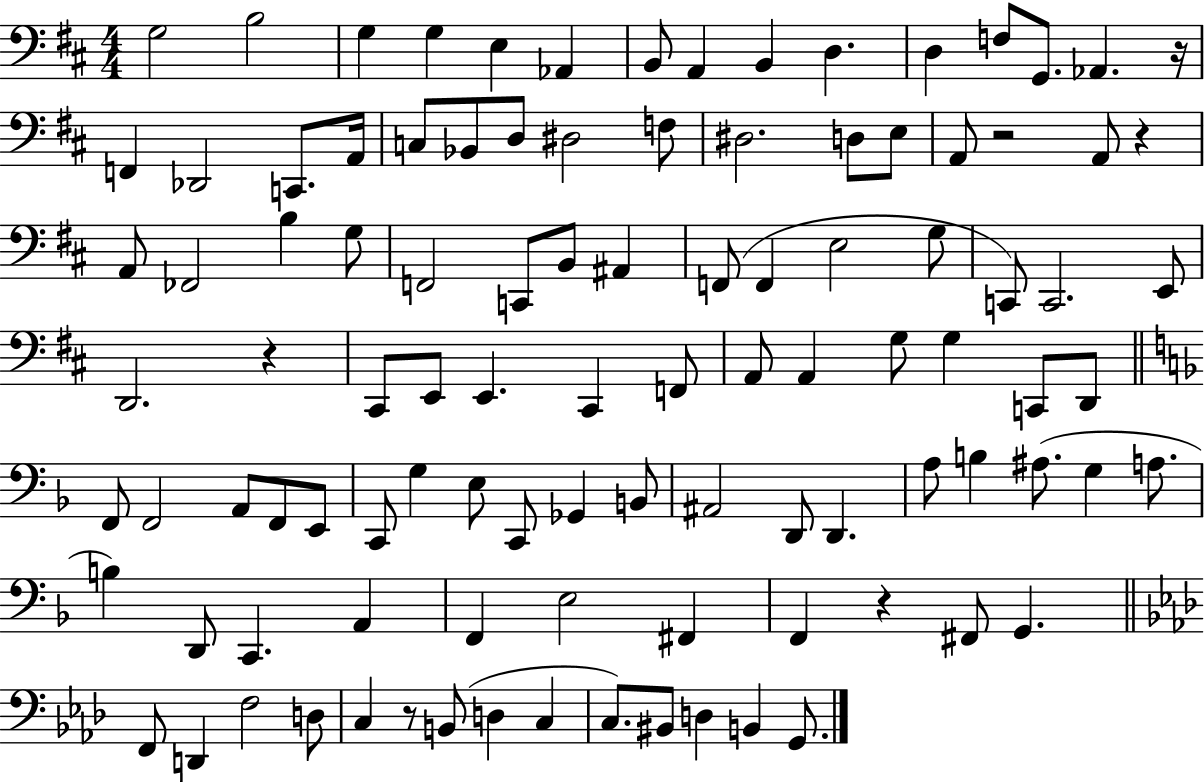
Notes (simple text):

G3/h B3/h G3/q G3/q E3/q Ab2/q B2/e A2/q B2/q D3/q. D3/q F3/e G2/e. Ab2/q. R/s F2/q Db2/h C2/e. A2/s C3/e Bb2/e D3/e D#3/h F3/e D#3/h. D3/e E3/e A2/e R/h A2/e R/q A2/e Fb2/h B3/q G3/e F2/h C2/e B2/e A#2/q F2/e F2/q E3/h G3/e C2/e C2/h. E2/e D2/h. R/q C#2/e E2/e E2/q. C#2/q F2/e A2/e A2/q G3/e G3/q C2/e D2/e F2/e F2/h A2/e F2/e E2/e C2/e G3/q E3/e C2/e Gb2/q B2/e A#2/h D2/e D2/q. A3/e B3/q A#3/e. G3/q A3/e. B3/q D2/e C2/q. A2/q F2/q E3/h F#2/q F2/q R/q F#2/e G2/q. F2/e D2/q F3/h D3/e C3/q R/e B2/e D3/q C3/q C3/e. B#2/e D3/q B2/q G2/e.